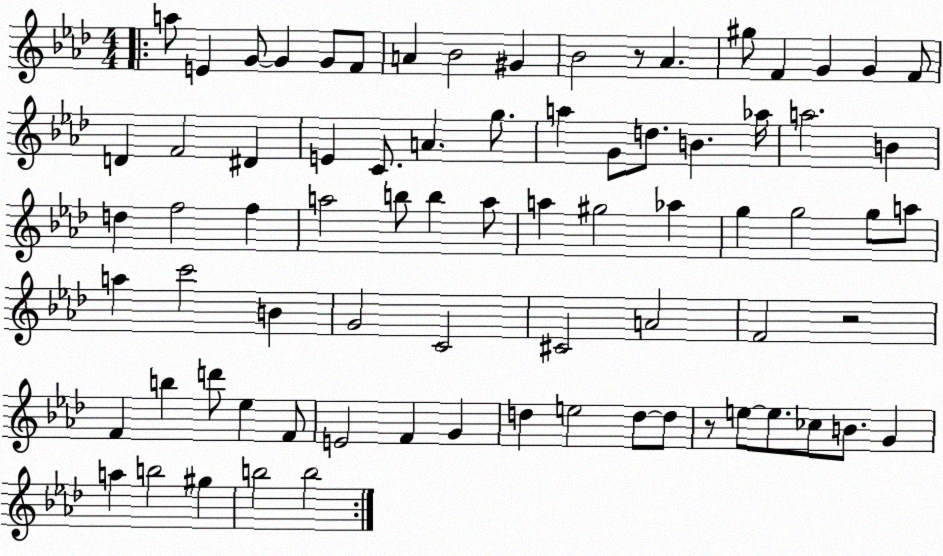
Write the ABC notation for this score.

X:1
T:
M:4/4
L:1/8
K:Ab
|: =a =E2 G- G2 G F | =A2 B4 ^G2 | B4 z A3 | ^g F2 =G2 =G2 F |
=D2 F4 ^D2 | =E2 C3/2 =A3 g3/2 | =a2 G =d3/2 =B3 _a/2 | =a6 =B2 |
=d2 f4 f2 | =a4 =b =b2 =a | =a2 ^g4 _a2 | g2 g4 g =a |
=a2 c'4 =B2 | G4 C4 | ^C4 =A4 | F4 z4 |
F2 =b2 =d' e2 F | =E4 F2 G2 | =d2 =e4 =d- =d | z =e- =e3/2 _c =B3/2 G2 |
=a2 =b4 ^g2 | =b4 =b4 :|